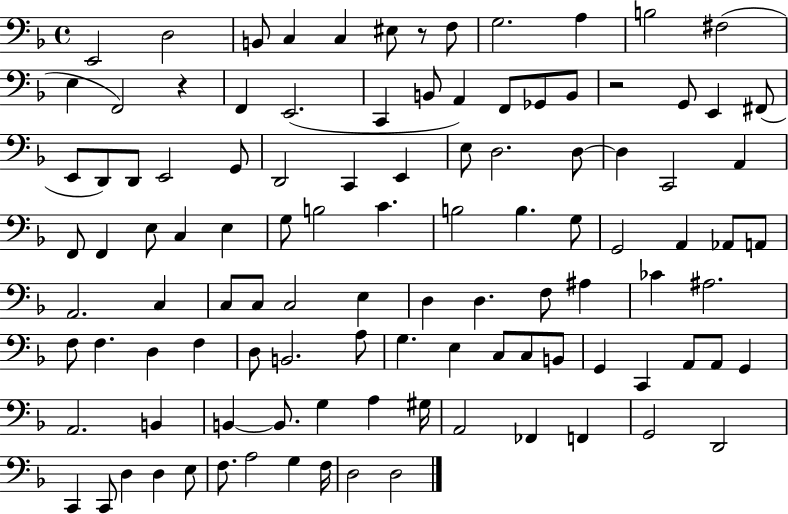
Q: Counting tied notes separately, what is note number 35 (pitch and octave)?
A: D3